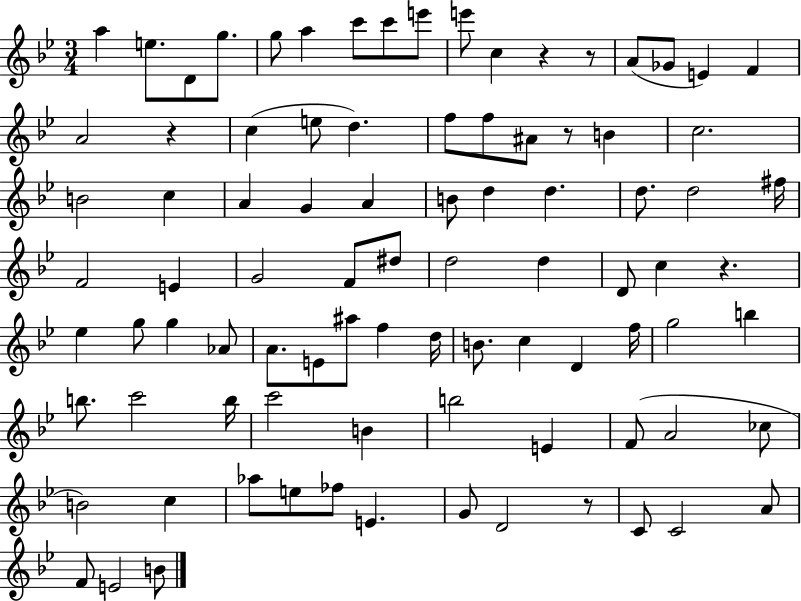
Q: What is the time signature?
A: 3/4